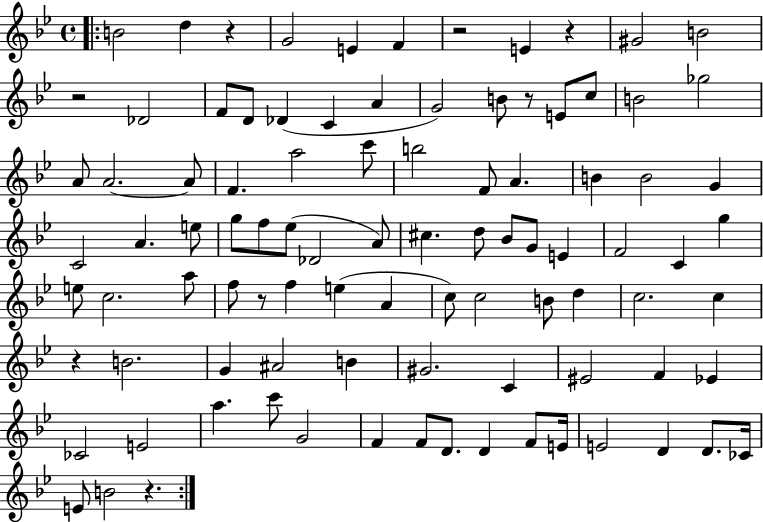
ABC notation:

X:1
T:
M:C
L:1/8
K:Bb
|: =B4 d2 z2 | G4 =E2 F2 | z4 =E2 z2 | ^G4 =B4 |
z4 _D4 | F D (_D2 C2 A2 | G4) =B z =E c | =B4 _g4 |
A A6- A | F3 a4 c' | =b4 F A3 | =B2 =B4 G2 |
C4 A3 =e | g f (e _D4 A) | ^c3 d B G =E2 | F4 C2 g2 |
=e c6 a | f z f2 (=e2 A2 | c) c4 =B d2 | c6 c2 |
z2 =B6 | G2 ^A4 =B2 | ^G6 C2 | ^E4 F2 _E2 |
_C4 =E4 | a3 c' G4 | F2 F D3/2 D2 F =E/2 | =E4 D2 D3/2 _C/2 |
=E =B4 z3 :|